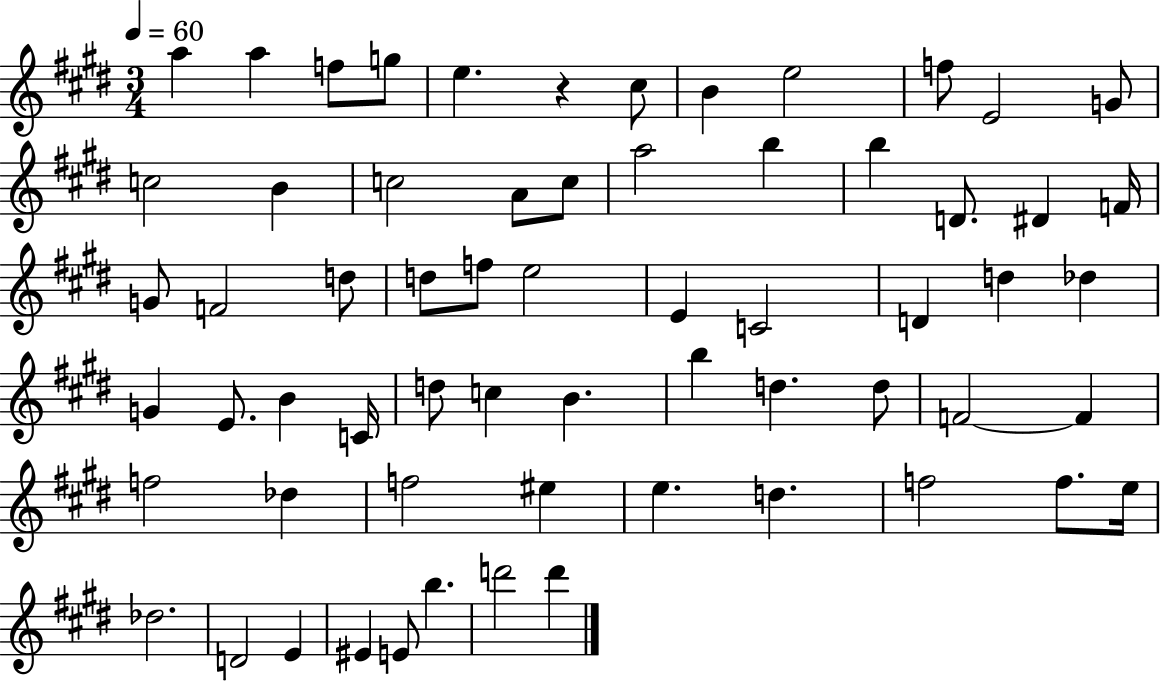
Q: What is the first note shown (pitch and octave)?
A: A5